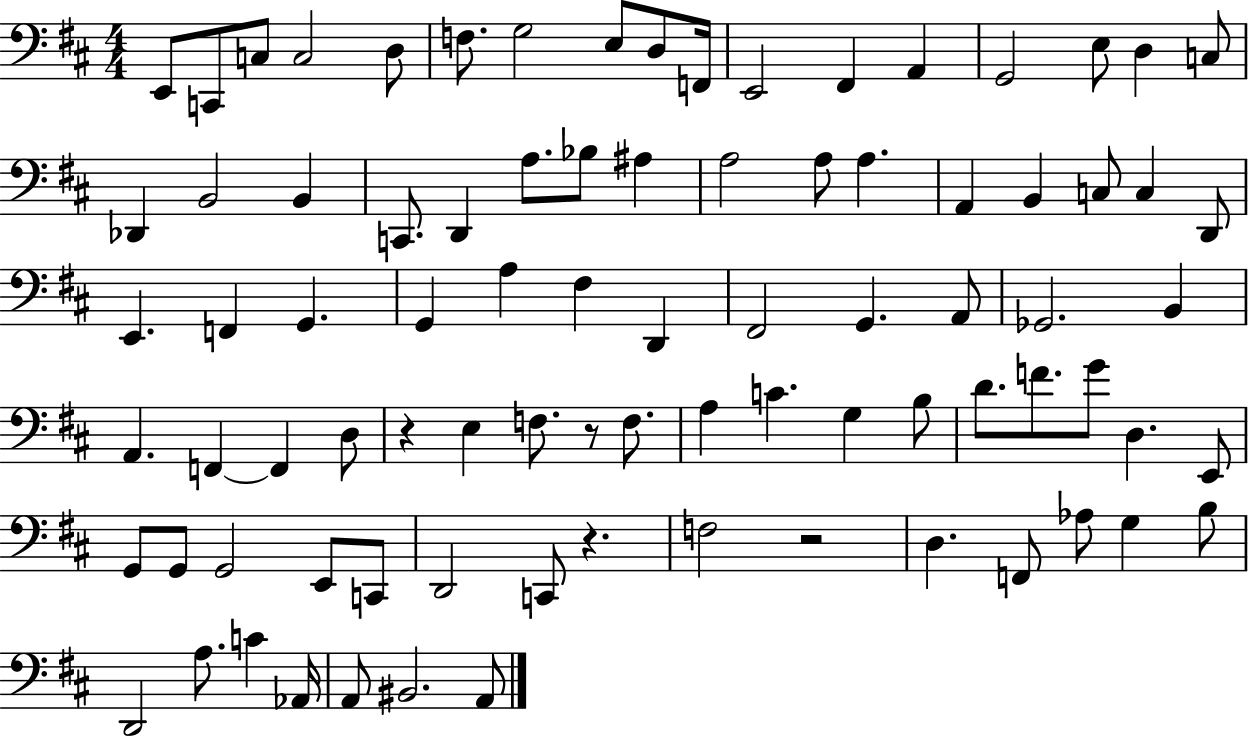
{
  \clef bass
  \numericTimeSignature
  \time 4/4
  \key d \major
  e,8 c,8 c8 c2 d8 | f8. g2 e8 d8 f,16 | e,2 fis,4 a,4 | g,2 e8 d4 c8 | \break des,4 b,2 b,4 | c,8. d,4 a8. bes8 ais4 | a2 a8 a4. | a,4 b,4 c8 c4 d,8 | \break e,4. f,4 g,4. | g,4 a4 fis4 d,4 | fis,2 g,4. a,8 | ges,2. b,4 | \break a,4. f,4~ f,4 d8 | r4 e4 f8. r8 f8. | a4 c'4. g4 b8 | d'8. f'8. g'8 d4. e,8 | \break g,8 g,8 g,2 e,8 c,8 | d,2 c,8 r4. | f2 r2 | d4. f,8 aes8 g4 b8 | \break d,2 a8. c'4 aes,16 | a,8 bis,2. a,8 | \bar "|."
}